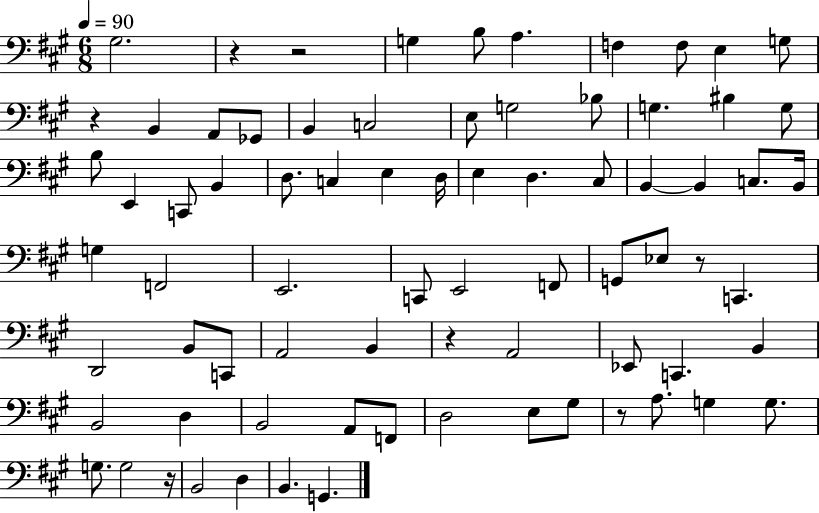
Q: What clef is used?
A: bass